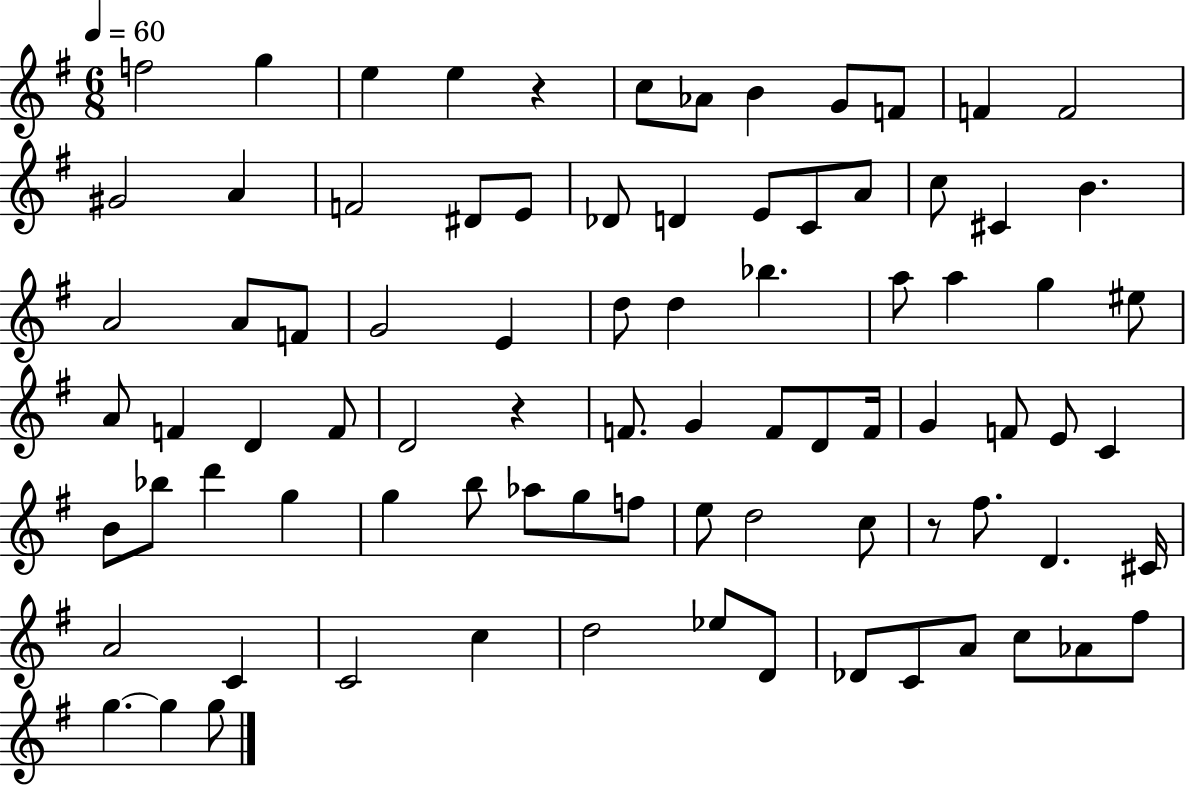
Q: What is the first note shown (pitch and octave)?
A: F5